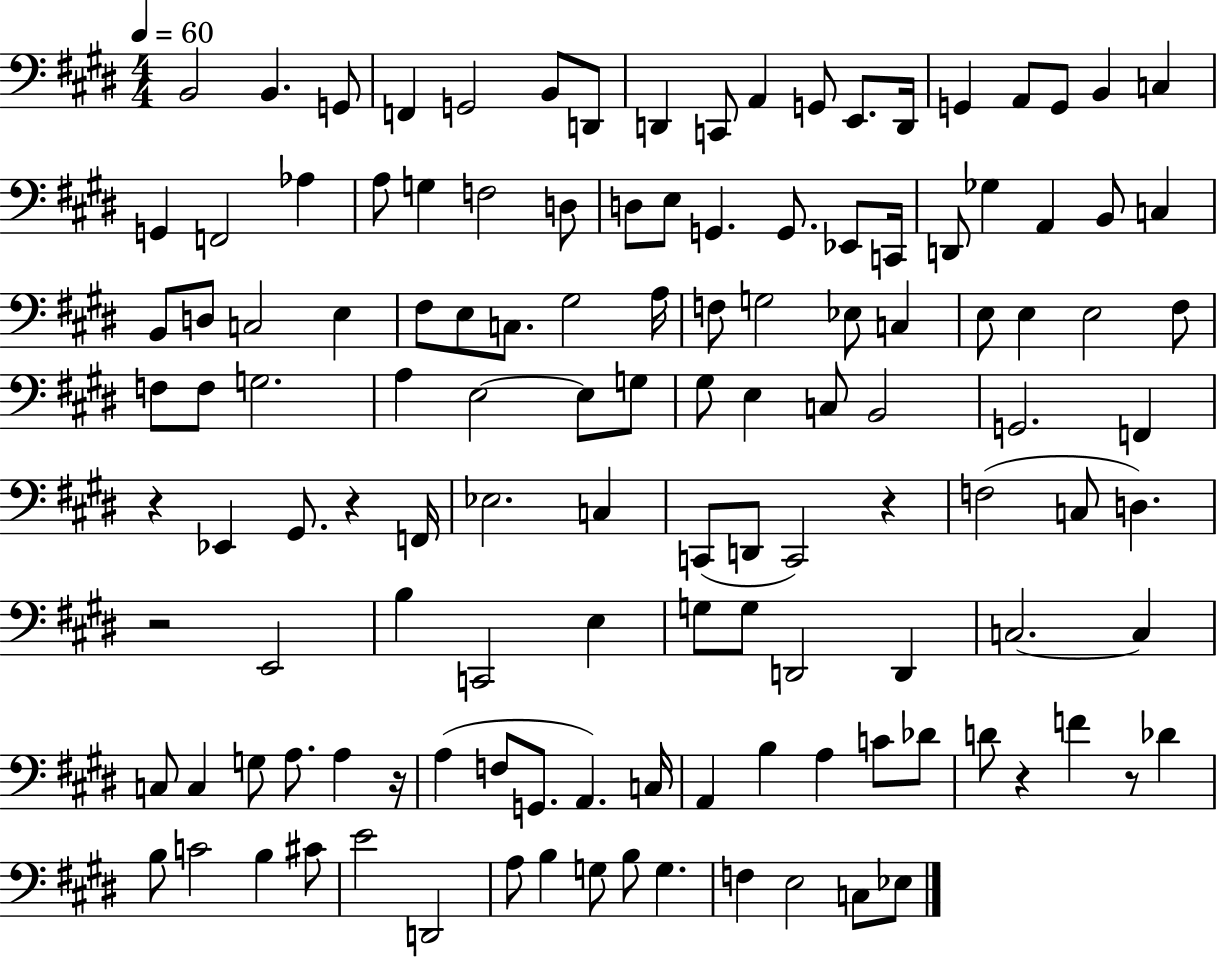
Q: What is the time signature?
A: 4/4